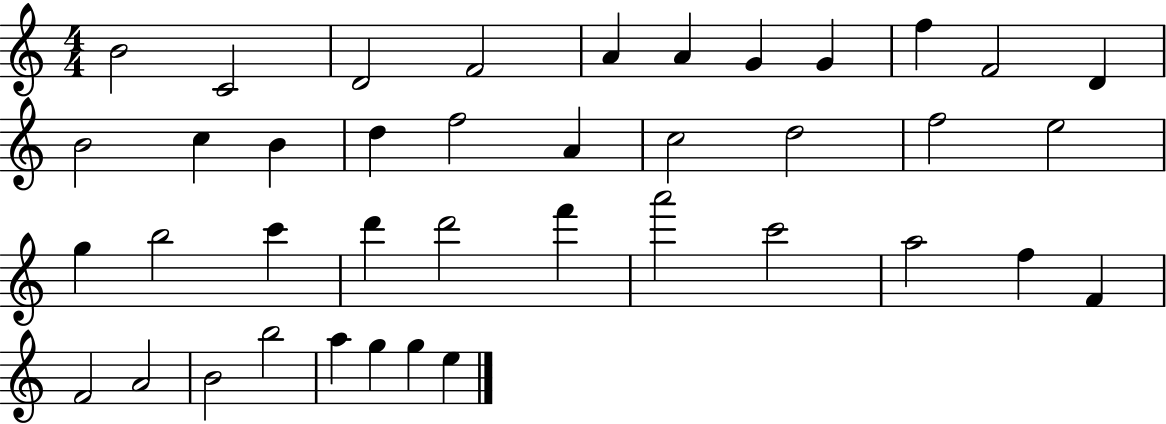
X:1
T:
M:4/4
L:1/8
K:C
B4 C4 | D4 F4 | A2 A2 G2 G2 | f2 F4 D2 |
B4 c2 B2 | d2 f4 A2 | c4 d4 | f4 e4 |
g2 b4 c'2 | d'2 d'4 f'2 | a'4 c'4 | a4 f2 F2 |
F4 A4 | B4 b4 | a2 g2 g2 e2 |]